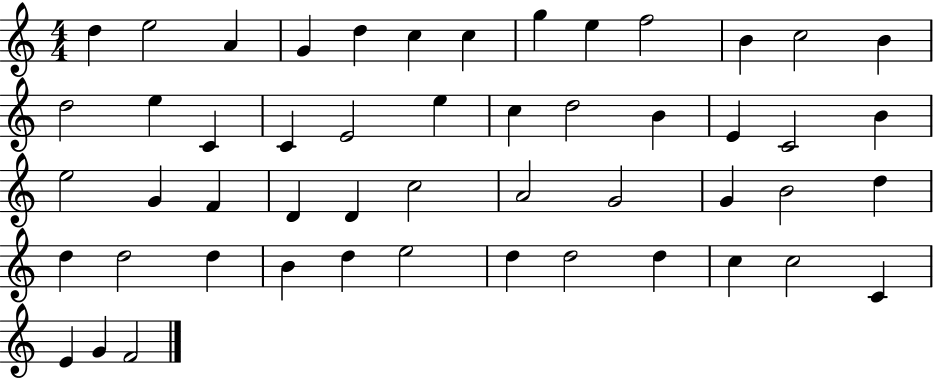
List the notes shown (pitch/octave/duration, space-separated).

D5/q E5/h A4/q G4/q D5/q C5/q C5/q G5/q E5/q F5/h B4/q C5/h B4/q D5/h E5/q C4/q C4/q E4/h E5/q C5/q D5/h B4/q E4/q C4/h B4/q E5/h G4/q F4/q D4/q D4/q C5/h A4/h G4/h G4/q B4/h D5/q D5/q D5/h D5/q B4/q D5/q E5/h D5/q D5/h D5/q C5/q C5/h C4/q E4/q G4/q F4/h